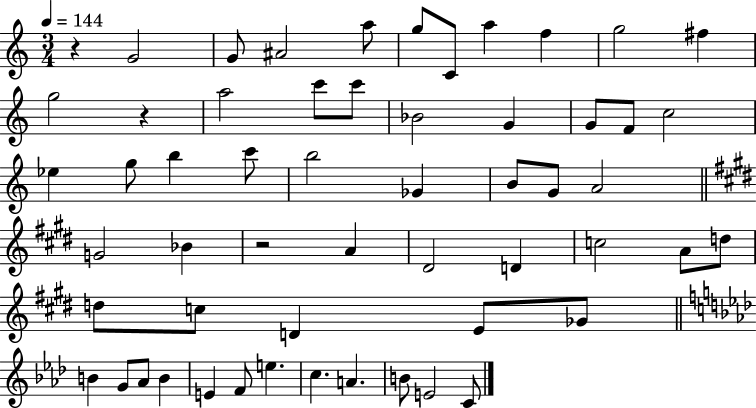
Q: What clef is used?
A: treble